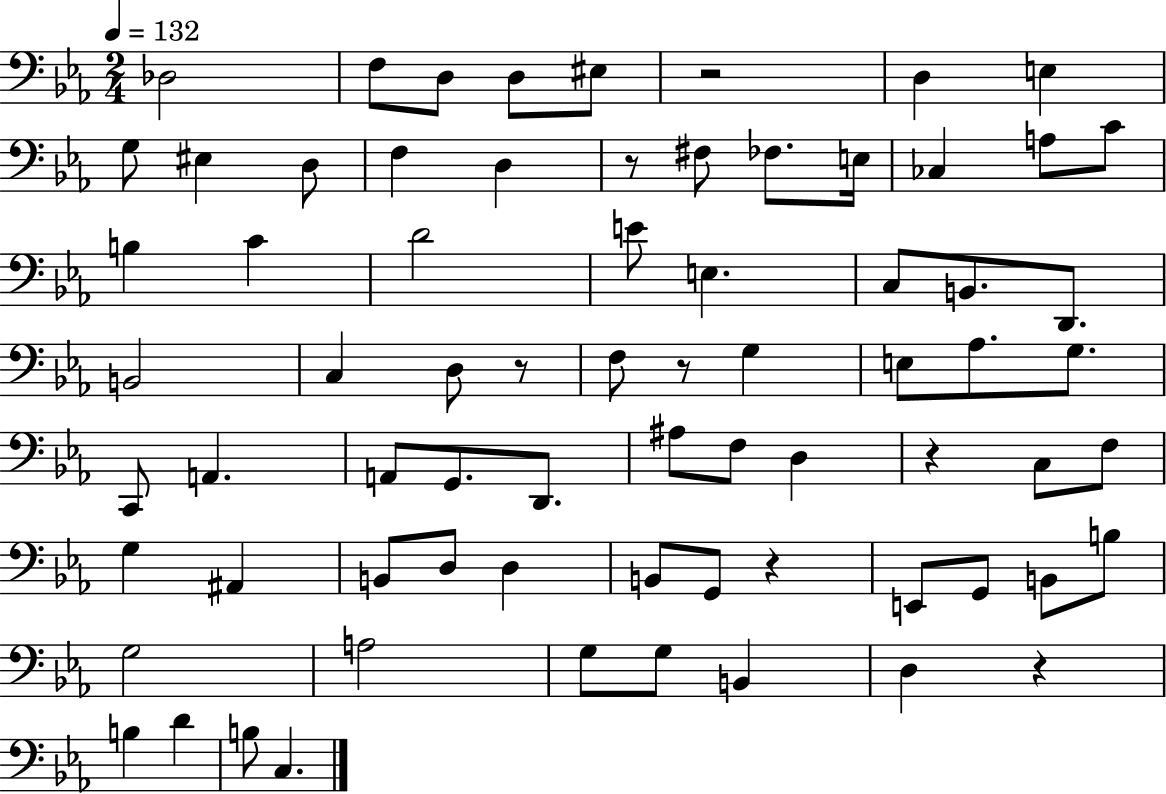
X:1
T:
M:2/4
L:1/8
Q:1/4=132
K:Eb clef=bass
_D,4 | F, D, D, ^E, | z4 | D,2 =E,2 |
G, ^E,2 D, | F,2 D,2 | z ^F, _F,3/2 =E,/2 | _C,2 =A, =C |
=B,2 C2 | D4 | =E =E,3 | C, =B,,3/2 D,,3/2 |
=B,,4 | C,2 D, z | F, z G,2 | =E, A,3/2 G,3/2 |
C,, =A,,3 | =A,, G,,3/2 D,,3/2 | ^A, F, D,2 | z2 C, F, |
G,2 ^A,,2 | =B,, D, D,2 | =B,, G,, z2 | =E,, G,, =B,, =B, |
G,4 | =A,4 | G, G, =B,,2 | D,2 z2 |
=B,2 D2 | =B, C,3 |]